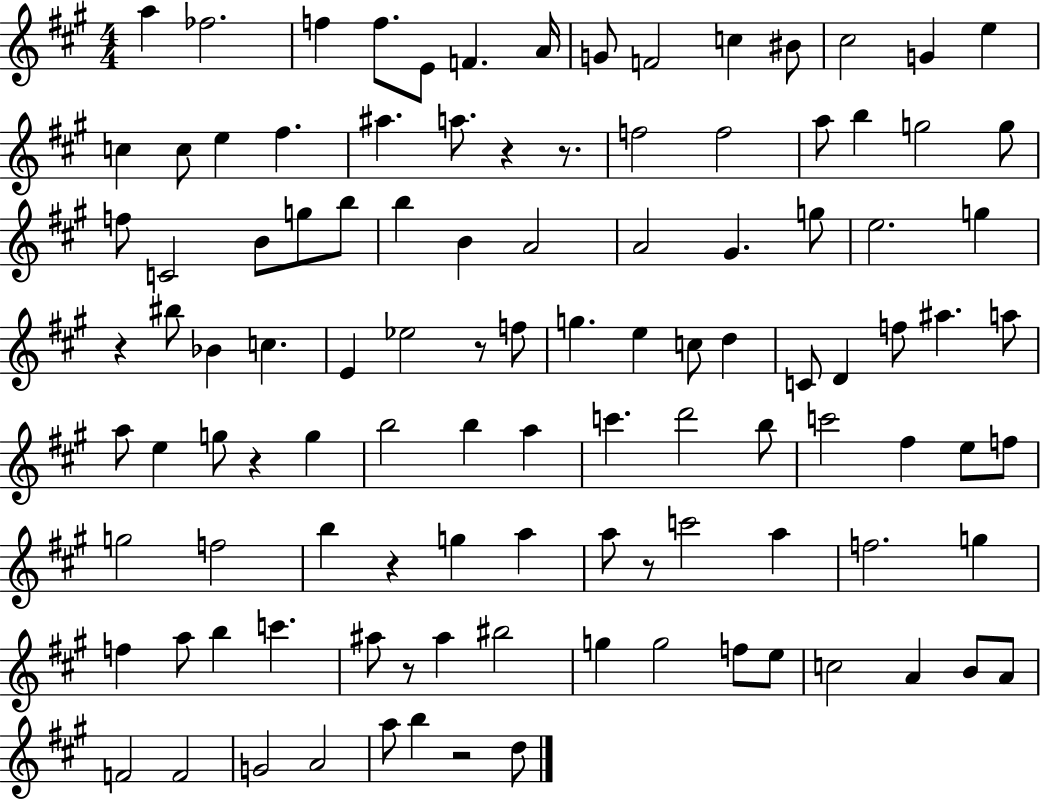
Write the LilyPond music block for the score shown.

{
  \clef treble
  \numericTimeSignature
  \time 4/4
  \key a \major
  a''4 fes''2. | f''4 f''8. e'8 f'4. a'16 | g'8 f'2 c''4 bis'8 | cis''2 g'4 e''4 | \break c''4 c''8 e''4 fis''4. | ais''4. a''8. r4 r8. | f''2 f''2 | a''8 b''4 g''2 g''8 | \break f''8 c'2 b'8 g''8 b''8 | b''4 b'4 a'2 | a'2 gis'4. g''8 | e''2. g''4 | \break r4 bis''8 bes'4 c''4. | e'4 ees''2 r8 f''8 | g''4. e''4 c''8 d''4 | c'8 d'4 f''8 ais''4. a''8 | \break a''8 e''4 g''8 r4 g''4 | b''2 b''4 a''4 | c'''4. d'''2 b''8 | c'''2 fis''4 e''8 f''8 | \break g''2 f''2 | b''4 r4 g''4 a''4 | a''8 r8 c'''2 a''4 | f''2. g''4 | \break f''4 a''8 b''4 c'''4. | ais''8 r8 ais''4 bis''2 | g''4 g''2 f''8 e''8 | c''2 a'4 b'8 a'8 | \break f'2 f'2 | g'2 a'2 | a''8 b''4 r2 d''8 | \bar "|."
}